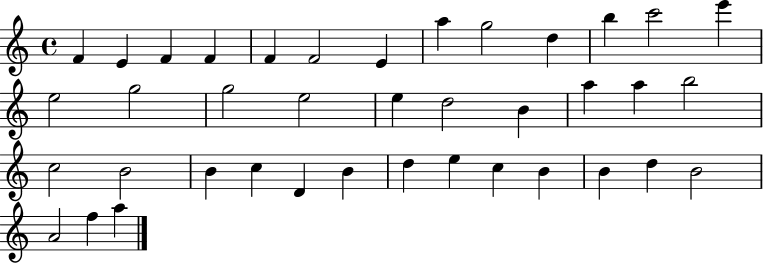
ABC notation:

X:1
T:
M:C
L:1/8
K:C
F2 E2 F2 F2 | F2 F4 E2 | a2 g4 d2 | b2 c'4 e'2 |
e4 g4 | g4 e4 | e2 d4 B2 | a2 a2 b4 |
c4 B4 | B2 c2 D2 B2 | d2 e2 c2 B2 | B2 d2 B4 |
A4 f2 a2 |]